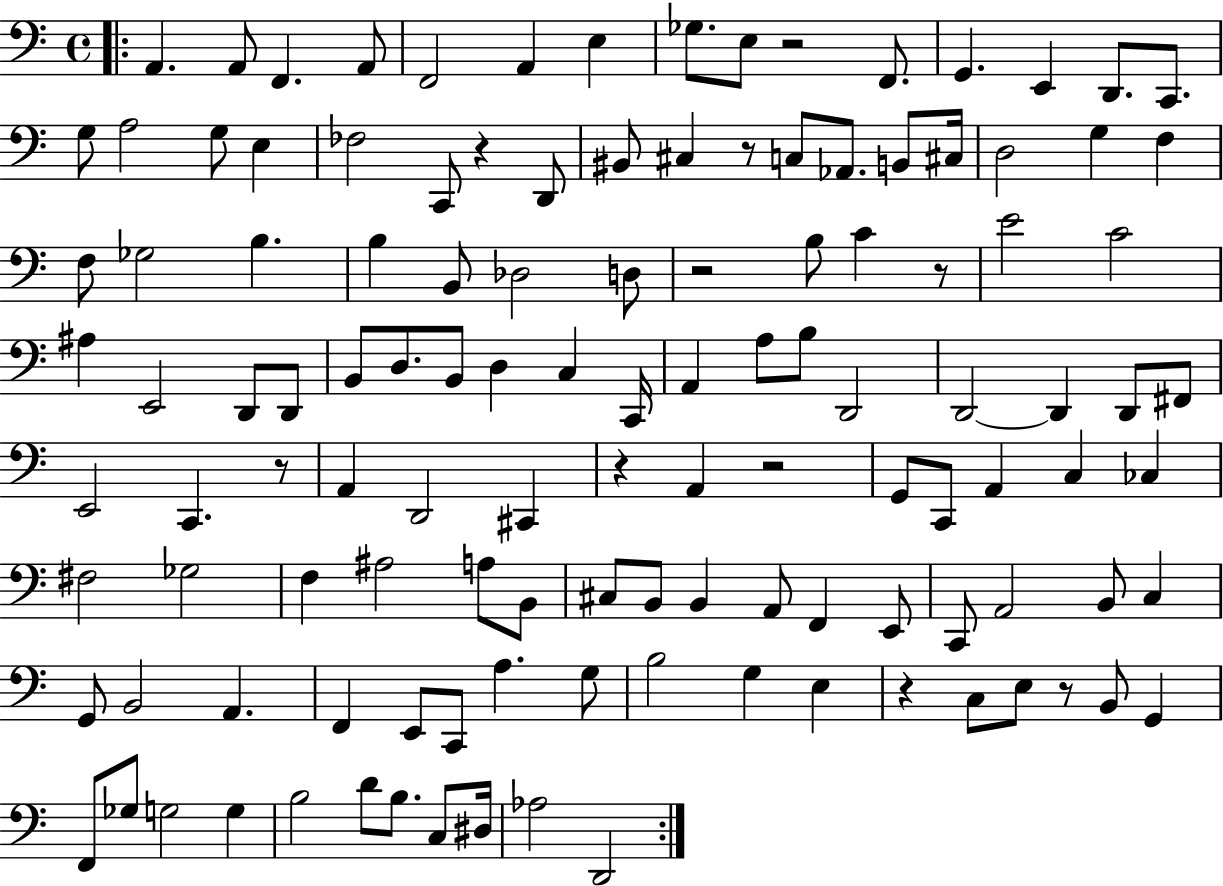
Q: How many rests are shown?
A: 10